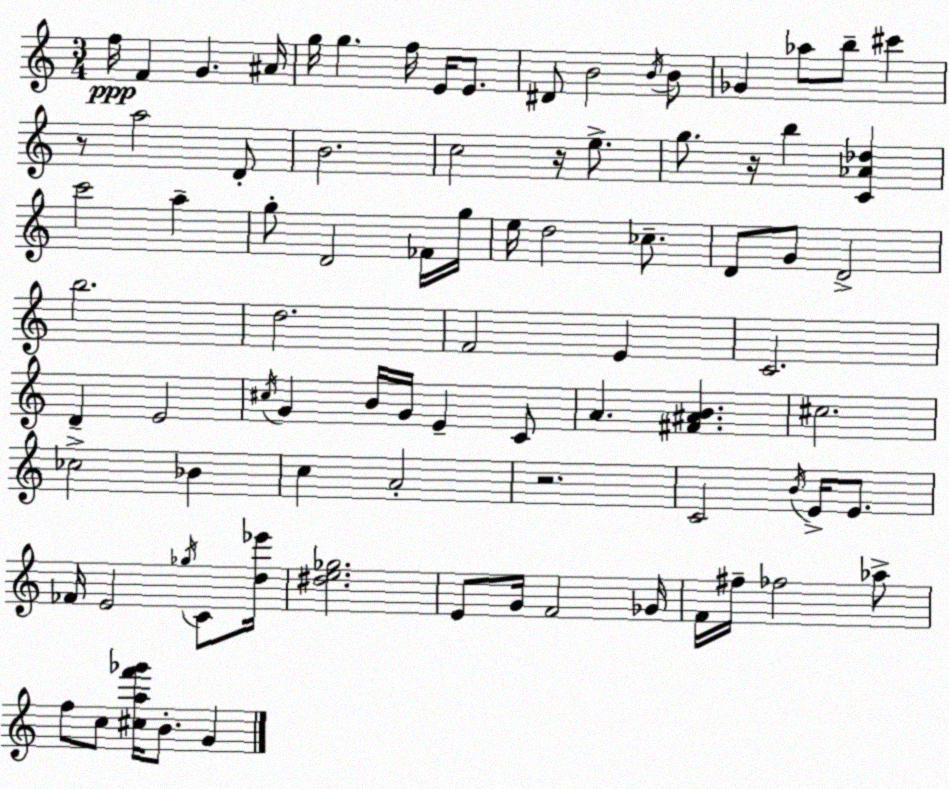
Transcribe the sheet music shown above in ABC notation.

X:1
T:
M:3/4
L:1/8
K:C
!ppp!f/2 F2 G3 ^A/2 | g/2 g3 f/2 E/2 E3/2 | ^D B4 {/B/2} B | _G2 _a !tenuto!b ^c'2 |
z a4 .D | B6 | c4 z/2 !accent!e3/2 | g3/2 z/2 b2 [C_A_d]2 |
c'4 !tenuto!a2 | .g D4 _F/2 g/2 | e/2 d4 !tenuto!_c3/2 | D G !accent!D4 |
b6 | d6 | F4 E2 | C6 |
!tenuto!D2 E4 | {/^c/2} G2 B/2 G/2 !tenuto!E2 =C | A3 [^F^AB]3 | ^c6 |
!accent!_c4 _B2 | c2 .A4 | z6 | C4 {/B/2} !accent!E/2 E3/2 |
_F/2 E4 {/_g/2} C [d_e']/2 | [^de_g]6 | E G/2 F4 _G/2 | F/2 !tenuto!^f/2 _f4 !accent!_a |
f c [^caf'_g']/2 .B3/2 =G2 |]